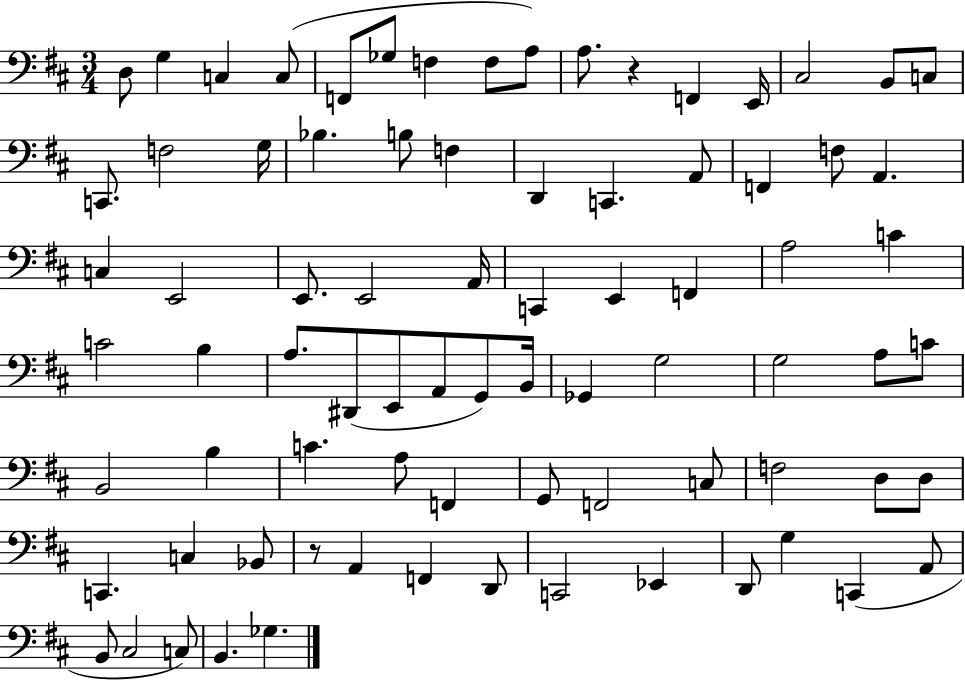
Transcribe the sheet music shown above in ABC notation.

X:1
T:
M:3/4
L:1/8
K:D clef=bass
D, G,2 =C,2 (=C, | =F,, _G, =F,2 =F, A,) | A,3/2 z2 =F,,2 E,,/2 | C,4 B,, =C, |
=C,,3/2 =F,4 G,/2 | _B,3 =B, =F,2 | D,,2 =C,,3 A,, | =F,,2 =F, A,,3 |
=C,2 E,,4 | E,,3/2 E,,4 A,,/2 | =C,,2 E,,2 =F,,2 | A,4 =C2 |
=C4 B,2 | A,3/2 (^D,, E,, A,, G,,) B,,/2 | _G,,2 =G,4 | G,4 A, =C |
B,,4 B,2 | =C3 A, =F,,2 | G,, =F,,4 =C, | =F,4 D, D, |
=C,,3 =C,2 _B,, | z A,,2 =F,,2 D,, | =C,,4 _E,,2 | D,, G,2 (=C,,2 A,, |
B,, C,4 =C,) | B,,3 _G,3 |]